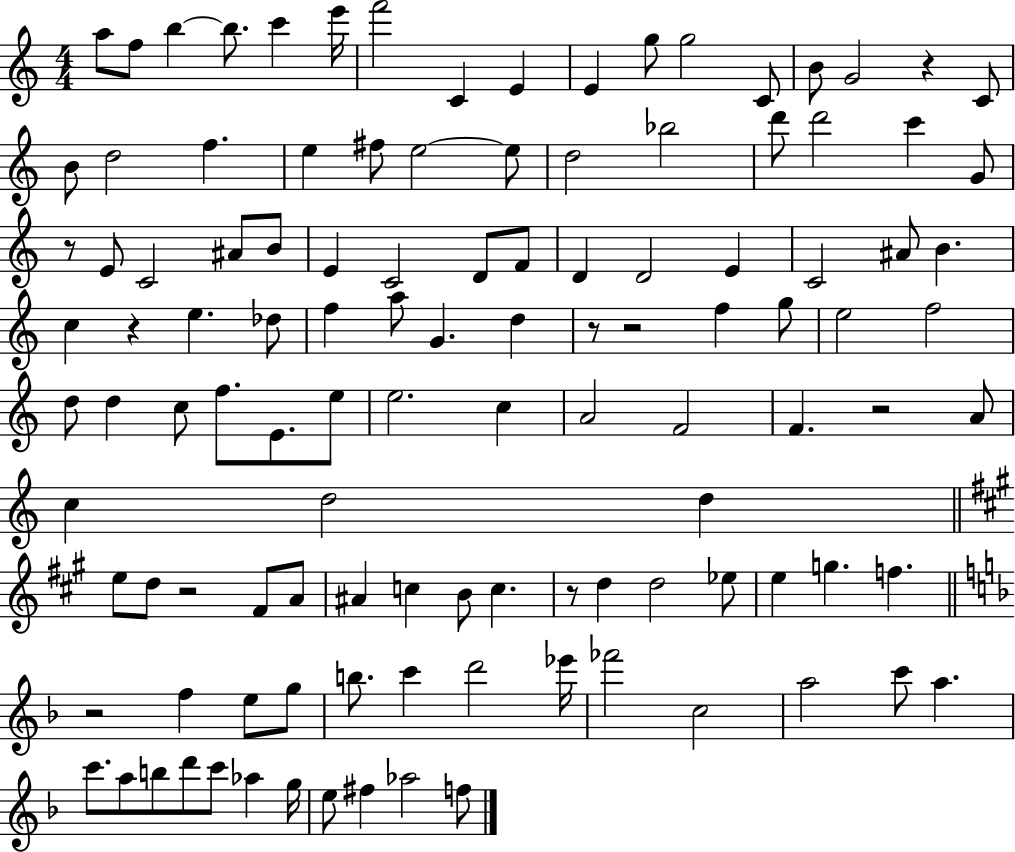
{
  \clef treble
  \numericTimeSignature
  \time 4/4
  \key c \major
  a''8 f''8 b''4~ b''8. c'''4 e'''16 | f'''2 c'4 e'4 | e'4 g''8 g''2 c'8 | b'8 g'2 r4 c'8 | \break b'8 d''2 f''4. | e''4 fis''8 e''2~ e''8 | d''2 bes''2 | d'''8 d'''2 c'''4 g'8 | \break r8 e'8 c'2 ais'8 b'8 | e'4 c'2 d'8 f'8 | d'4 d'2 e'4 | c'2 ais'8 b'4. | \break c''4 r4 e''4. des''8 | f''4 a''8 g'4. d''4 | r8 r2 f''4 g''8 | e''2 f''2 | \break d''8 d''4 c''8 f''8. e'8. e''8 | e''2. c''4 | a'2 f'2 | f'4. r2 a'8 | \break c''4 d''2 d''4 | \bar "||" \break \key a \major e''8 d''8 r2 fis'8 a'8 | ais'4 c''4 b'8 c''4. | r8 d''4 d''2 ees''8 | e''4 g''4. f''4. | \break \bar "||" \break \key d \minor r2 f''4 e''8 g''8 | b''8. c'''4 d'''2 ees'''16 | fes'''2 c''2 | a''2 c'''8 a''4. | \break c'''8. a''8 b''8 d'''8 c'''8 aes''4 g''16 | e''8 fis''4 aes''2 f''8 | \bar "|."
}